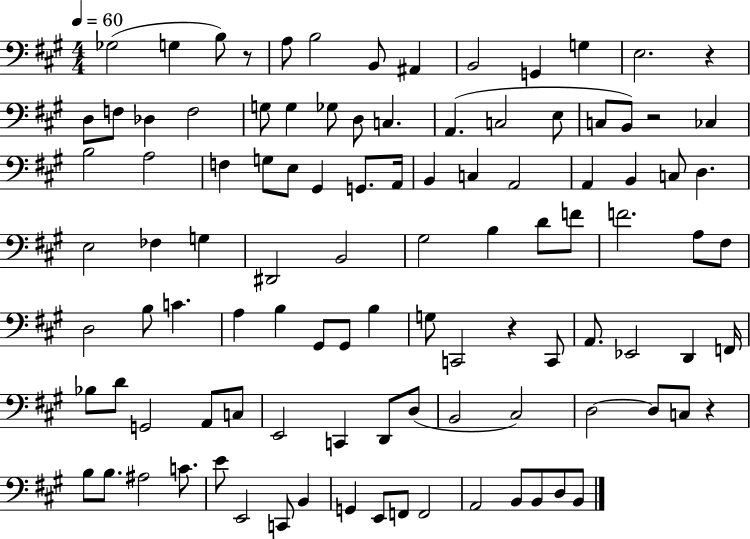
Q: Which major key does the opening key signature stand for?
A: A major